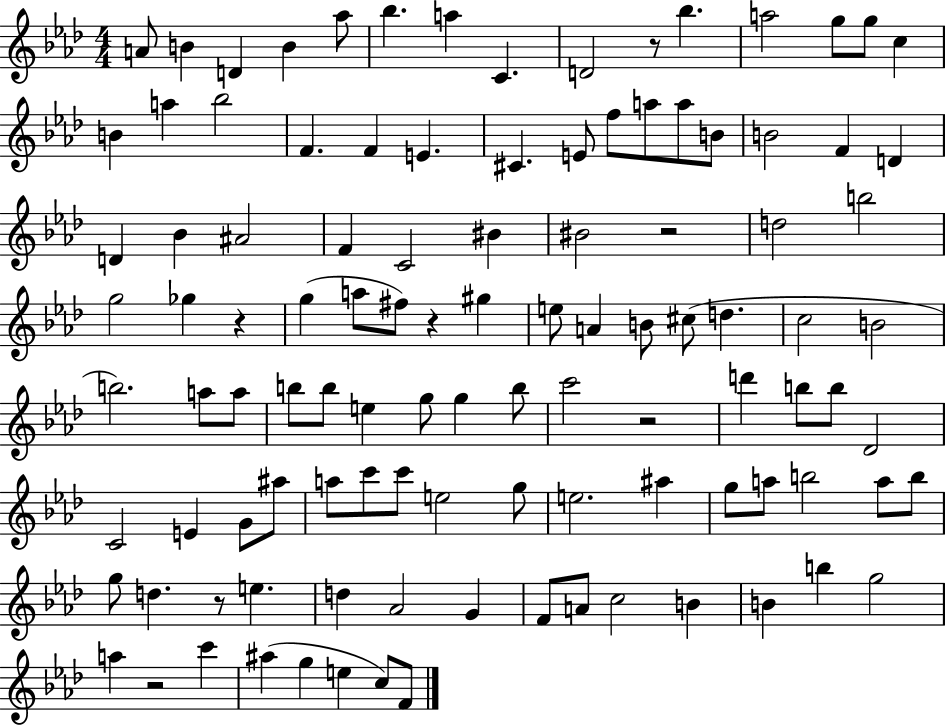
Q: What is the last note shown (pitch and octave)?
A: F4